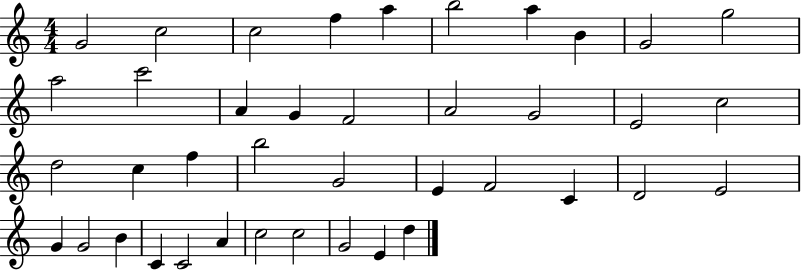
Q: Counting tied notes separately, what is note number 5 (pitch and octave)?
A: A5